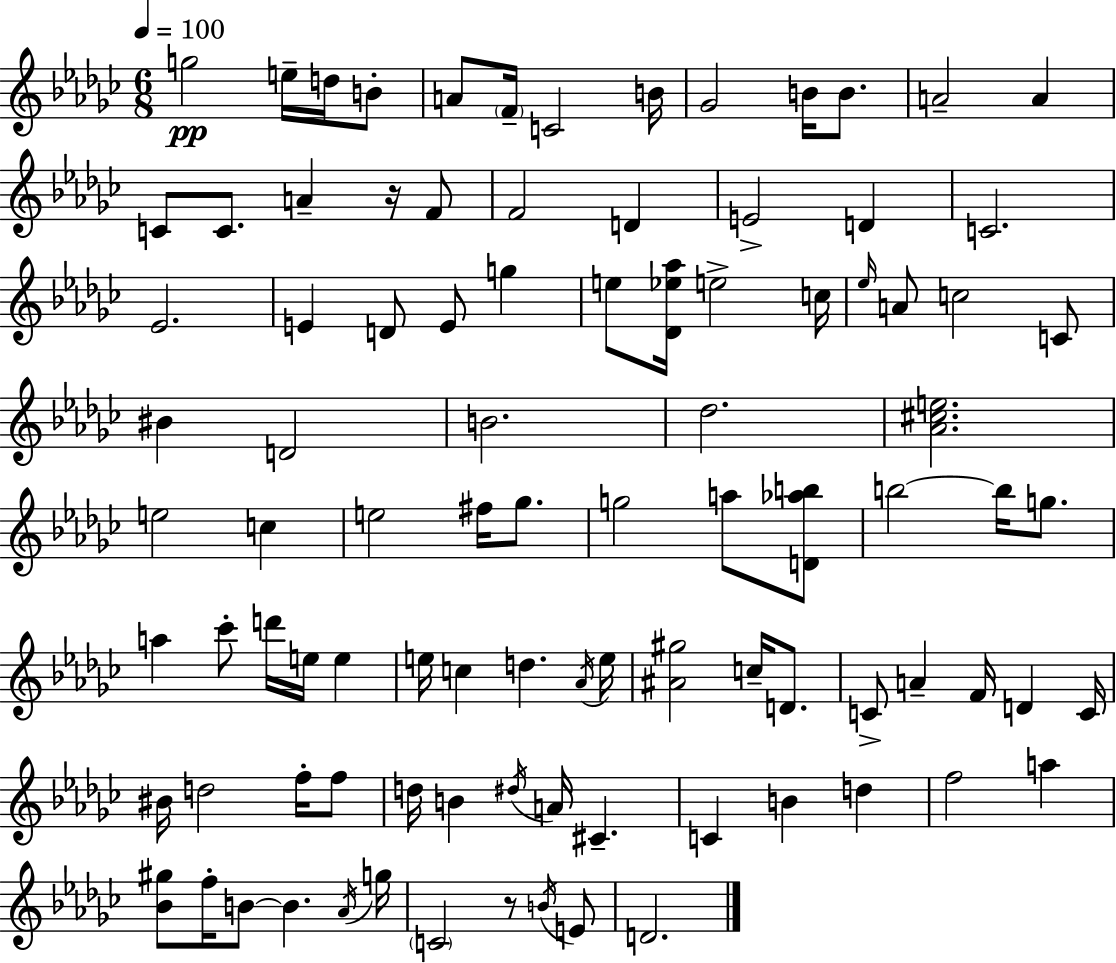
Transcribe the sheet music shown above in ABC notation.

X:1
T:
M:6/8
L:1/8
Q:1/4=100
K:Ebm
!pp!=g4 !tenuto!=e/2 =d/2 .=B | =A !tenuto!F/2 =C4 =B/2 | G4 =B/2 =B3/2 | !tenuto!=A4 =A2 |
=C =C3/2 !tenuto!=A2 z/2 F | F4 =D2 | !accent!=E4 =D2 | =C6 |
E6 | =E2 =D =E =g2 | =e [D_ea]/2 !accent!=e4 =c/2 | {e/2} =A =c4 =C |
^B2 =D4 | =B6 | d6 | [A^c=e]6 |
=e4 =c2 | =e4 ^f/2 g3/2 | =g4 =a [=D_a=b] | =b4- =b/2 =g3/2 |
=a2 .c' =d'/2 =e/2 =e2 | =e/2 =c2 =d3 {/A/2} =e/2 | [^A^g]4 !tenuto!=c/2 =D3/2 | !accent!=C !tenuto!=A2 F/2 =D2 =C/2 |
^B/2 =d4 .f/2 f | =d/2 =B2 {/^d/2} =A/2 !tenuto!^C3 | =C2 =B2 =d2 | f4 =a2 |
[B^g] .f/2 =B- =B3 {/A/2} =g/2 | =C4 z {/=B/2} =E | =D6 |]